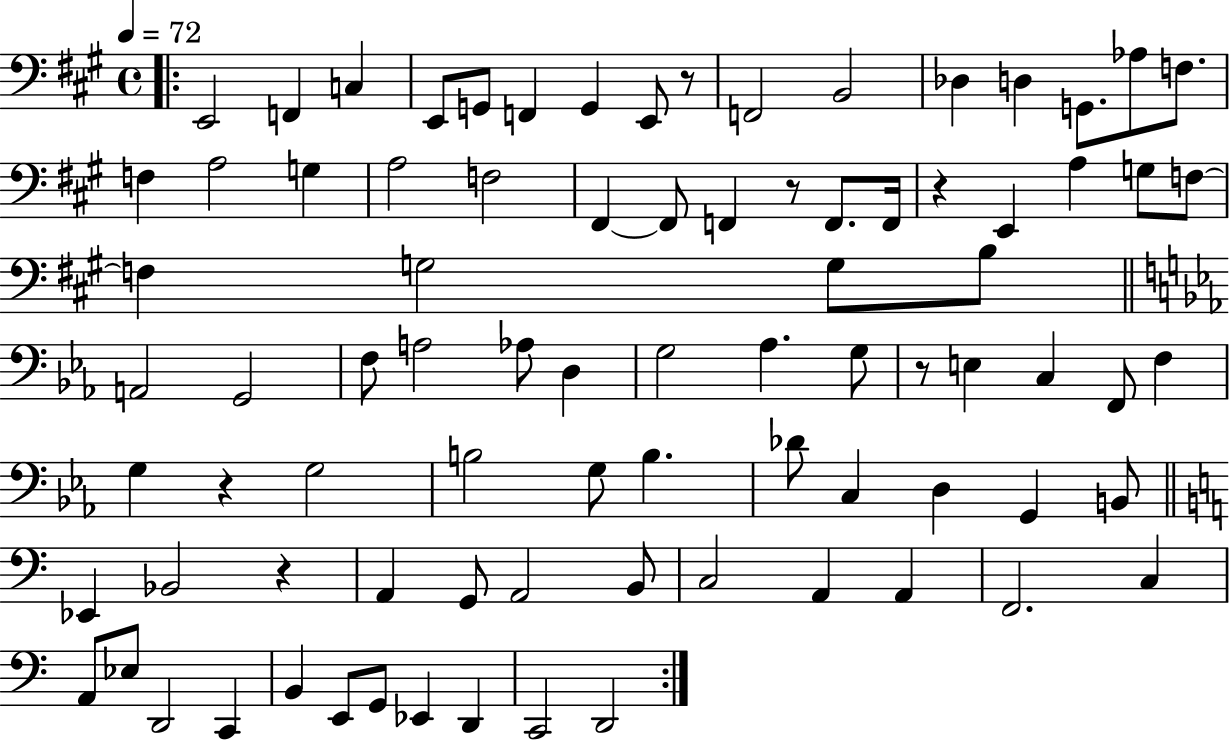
E2/h F2/q C3/q E2/e G2/e F2/q G2/q E2/e R/e F2/h B2/h Db3/q D3/q G2/e. Ab3/e F3/e. F3/q A3/h G3/q A3/h F3/h F#2/q F#2/e F2/q R/e F2/e. F2/s R/q E2/q A3/q G3/e F3/e F3/q G3/h G3/e B3/e A2/h G2/h F3/e A3/h Ab3/e D3/q G3/h Ab3/q. G3/e R/e E3/q C3/q F2/e F3/q G3/q R/q G3/h B3/h G3/e B3/q. Db4/e C3/q D3/q G2/q B2/e Eb2/q Bb2/h R/q A2/q G2/e A2/h B2/e C3/h A2/q A2/q F2/h. C3/q A2/e Eb3/e D2/h C2/q B2/q E2/e G2/e Eb2/q D2/q C2/h D2/h